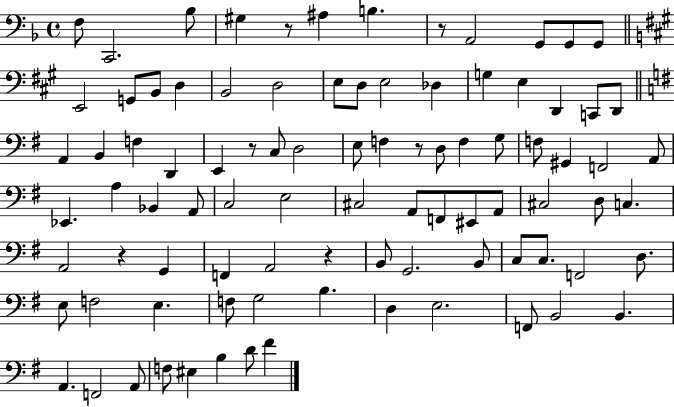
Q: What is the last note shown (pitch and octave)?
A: F#4